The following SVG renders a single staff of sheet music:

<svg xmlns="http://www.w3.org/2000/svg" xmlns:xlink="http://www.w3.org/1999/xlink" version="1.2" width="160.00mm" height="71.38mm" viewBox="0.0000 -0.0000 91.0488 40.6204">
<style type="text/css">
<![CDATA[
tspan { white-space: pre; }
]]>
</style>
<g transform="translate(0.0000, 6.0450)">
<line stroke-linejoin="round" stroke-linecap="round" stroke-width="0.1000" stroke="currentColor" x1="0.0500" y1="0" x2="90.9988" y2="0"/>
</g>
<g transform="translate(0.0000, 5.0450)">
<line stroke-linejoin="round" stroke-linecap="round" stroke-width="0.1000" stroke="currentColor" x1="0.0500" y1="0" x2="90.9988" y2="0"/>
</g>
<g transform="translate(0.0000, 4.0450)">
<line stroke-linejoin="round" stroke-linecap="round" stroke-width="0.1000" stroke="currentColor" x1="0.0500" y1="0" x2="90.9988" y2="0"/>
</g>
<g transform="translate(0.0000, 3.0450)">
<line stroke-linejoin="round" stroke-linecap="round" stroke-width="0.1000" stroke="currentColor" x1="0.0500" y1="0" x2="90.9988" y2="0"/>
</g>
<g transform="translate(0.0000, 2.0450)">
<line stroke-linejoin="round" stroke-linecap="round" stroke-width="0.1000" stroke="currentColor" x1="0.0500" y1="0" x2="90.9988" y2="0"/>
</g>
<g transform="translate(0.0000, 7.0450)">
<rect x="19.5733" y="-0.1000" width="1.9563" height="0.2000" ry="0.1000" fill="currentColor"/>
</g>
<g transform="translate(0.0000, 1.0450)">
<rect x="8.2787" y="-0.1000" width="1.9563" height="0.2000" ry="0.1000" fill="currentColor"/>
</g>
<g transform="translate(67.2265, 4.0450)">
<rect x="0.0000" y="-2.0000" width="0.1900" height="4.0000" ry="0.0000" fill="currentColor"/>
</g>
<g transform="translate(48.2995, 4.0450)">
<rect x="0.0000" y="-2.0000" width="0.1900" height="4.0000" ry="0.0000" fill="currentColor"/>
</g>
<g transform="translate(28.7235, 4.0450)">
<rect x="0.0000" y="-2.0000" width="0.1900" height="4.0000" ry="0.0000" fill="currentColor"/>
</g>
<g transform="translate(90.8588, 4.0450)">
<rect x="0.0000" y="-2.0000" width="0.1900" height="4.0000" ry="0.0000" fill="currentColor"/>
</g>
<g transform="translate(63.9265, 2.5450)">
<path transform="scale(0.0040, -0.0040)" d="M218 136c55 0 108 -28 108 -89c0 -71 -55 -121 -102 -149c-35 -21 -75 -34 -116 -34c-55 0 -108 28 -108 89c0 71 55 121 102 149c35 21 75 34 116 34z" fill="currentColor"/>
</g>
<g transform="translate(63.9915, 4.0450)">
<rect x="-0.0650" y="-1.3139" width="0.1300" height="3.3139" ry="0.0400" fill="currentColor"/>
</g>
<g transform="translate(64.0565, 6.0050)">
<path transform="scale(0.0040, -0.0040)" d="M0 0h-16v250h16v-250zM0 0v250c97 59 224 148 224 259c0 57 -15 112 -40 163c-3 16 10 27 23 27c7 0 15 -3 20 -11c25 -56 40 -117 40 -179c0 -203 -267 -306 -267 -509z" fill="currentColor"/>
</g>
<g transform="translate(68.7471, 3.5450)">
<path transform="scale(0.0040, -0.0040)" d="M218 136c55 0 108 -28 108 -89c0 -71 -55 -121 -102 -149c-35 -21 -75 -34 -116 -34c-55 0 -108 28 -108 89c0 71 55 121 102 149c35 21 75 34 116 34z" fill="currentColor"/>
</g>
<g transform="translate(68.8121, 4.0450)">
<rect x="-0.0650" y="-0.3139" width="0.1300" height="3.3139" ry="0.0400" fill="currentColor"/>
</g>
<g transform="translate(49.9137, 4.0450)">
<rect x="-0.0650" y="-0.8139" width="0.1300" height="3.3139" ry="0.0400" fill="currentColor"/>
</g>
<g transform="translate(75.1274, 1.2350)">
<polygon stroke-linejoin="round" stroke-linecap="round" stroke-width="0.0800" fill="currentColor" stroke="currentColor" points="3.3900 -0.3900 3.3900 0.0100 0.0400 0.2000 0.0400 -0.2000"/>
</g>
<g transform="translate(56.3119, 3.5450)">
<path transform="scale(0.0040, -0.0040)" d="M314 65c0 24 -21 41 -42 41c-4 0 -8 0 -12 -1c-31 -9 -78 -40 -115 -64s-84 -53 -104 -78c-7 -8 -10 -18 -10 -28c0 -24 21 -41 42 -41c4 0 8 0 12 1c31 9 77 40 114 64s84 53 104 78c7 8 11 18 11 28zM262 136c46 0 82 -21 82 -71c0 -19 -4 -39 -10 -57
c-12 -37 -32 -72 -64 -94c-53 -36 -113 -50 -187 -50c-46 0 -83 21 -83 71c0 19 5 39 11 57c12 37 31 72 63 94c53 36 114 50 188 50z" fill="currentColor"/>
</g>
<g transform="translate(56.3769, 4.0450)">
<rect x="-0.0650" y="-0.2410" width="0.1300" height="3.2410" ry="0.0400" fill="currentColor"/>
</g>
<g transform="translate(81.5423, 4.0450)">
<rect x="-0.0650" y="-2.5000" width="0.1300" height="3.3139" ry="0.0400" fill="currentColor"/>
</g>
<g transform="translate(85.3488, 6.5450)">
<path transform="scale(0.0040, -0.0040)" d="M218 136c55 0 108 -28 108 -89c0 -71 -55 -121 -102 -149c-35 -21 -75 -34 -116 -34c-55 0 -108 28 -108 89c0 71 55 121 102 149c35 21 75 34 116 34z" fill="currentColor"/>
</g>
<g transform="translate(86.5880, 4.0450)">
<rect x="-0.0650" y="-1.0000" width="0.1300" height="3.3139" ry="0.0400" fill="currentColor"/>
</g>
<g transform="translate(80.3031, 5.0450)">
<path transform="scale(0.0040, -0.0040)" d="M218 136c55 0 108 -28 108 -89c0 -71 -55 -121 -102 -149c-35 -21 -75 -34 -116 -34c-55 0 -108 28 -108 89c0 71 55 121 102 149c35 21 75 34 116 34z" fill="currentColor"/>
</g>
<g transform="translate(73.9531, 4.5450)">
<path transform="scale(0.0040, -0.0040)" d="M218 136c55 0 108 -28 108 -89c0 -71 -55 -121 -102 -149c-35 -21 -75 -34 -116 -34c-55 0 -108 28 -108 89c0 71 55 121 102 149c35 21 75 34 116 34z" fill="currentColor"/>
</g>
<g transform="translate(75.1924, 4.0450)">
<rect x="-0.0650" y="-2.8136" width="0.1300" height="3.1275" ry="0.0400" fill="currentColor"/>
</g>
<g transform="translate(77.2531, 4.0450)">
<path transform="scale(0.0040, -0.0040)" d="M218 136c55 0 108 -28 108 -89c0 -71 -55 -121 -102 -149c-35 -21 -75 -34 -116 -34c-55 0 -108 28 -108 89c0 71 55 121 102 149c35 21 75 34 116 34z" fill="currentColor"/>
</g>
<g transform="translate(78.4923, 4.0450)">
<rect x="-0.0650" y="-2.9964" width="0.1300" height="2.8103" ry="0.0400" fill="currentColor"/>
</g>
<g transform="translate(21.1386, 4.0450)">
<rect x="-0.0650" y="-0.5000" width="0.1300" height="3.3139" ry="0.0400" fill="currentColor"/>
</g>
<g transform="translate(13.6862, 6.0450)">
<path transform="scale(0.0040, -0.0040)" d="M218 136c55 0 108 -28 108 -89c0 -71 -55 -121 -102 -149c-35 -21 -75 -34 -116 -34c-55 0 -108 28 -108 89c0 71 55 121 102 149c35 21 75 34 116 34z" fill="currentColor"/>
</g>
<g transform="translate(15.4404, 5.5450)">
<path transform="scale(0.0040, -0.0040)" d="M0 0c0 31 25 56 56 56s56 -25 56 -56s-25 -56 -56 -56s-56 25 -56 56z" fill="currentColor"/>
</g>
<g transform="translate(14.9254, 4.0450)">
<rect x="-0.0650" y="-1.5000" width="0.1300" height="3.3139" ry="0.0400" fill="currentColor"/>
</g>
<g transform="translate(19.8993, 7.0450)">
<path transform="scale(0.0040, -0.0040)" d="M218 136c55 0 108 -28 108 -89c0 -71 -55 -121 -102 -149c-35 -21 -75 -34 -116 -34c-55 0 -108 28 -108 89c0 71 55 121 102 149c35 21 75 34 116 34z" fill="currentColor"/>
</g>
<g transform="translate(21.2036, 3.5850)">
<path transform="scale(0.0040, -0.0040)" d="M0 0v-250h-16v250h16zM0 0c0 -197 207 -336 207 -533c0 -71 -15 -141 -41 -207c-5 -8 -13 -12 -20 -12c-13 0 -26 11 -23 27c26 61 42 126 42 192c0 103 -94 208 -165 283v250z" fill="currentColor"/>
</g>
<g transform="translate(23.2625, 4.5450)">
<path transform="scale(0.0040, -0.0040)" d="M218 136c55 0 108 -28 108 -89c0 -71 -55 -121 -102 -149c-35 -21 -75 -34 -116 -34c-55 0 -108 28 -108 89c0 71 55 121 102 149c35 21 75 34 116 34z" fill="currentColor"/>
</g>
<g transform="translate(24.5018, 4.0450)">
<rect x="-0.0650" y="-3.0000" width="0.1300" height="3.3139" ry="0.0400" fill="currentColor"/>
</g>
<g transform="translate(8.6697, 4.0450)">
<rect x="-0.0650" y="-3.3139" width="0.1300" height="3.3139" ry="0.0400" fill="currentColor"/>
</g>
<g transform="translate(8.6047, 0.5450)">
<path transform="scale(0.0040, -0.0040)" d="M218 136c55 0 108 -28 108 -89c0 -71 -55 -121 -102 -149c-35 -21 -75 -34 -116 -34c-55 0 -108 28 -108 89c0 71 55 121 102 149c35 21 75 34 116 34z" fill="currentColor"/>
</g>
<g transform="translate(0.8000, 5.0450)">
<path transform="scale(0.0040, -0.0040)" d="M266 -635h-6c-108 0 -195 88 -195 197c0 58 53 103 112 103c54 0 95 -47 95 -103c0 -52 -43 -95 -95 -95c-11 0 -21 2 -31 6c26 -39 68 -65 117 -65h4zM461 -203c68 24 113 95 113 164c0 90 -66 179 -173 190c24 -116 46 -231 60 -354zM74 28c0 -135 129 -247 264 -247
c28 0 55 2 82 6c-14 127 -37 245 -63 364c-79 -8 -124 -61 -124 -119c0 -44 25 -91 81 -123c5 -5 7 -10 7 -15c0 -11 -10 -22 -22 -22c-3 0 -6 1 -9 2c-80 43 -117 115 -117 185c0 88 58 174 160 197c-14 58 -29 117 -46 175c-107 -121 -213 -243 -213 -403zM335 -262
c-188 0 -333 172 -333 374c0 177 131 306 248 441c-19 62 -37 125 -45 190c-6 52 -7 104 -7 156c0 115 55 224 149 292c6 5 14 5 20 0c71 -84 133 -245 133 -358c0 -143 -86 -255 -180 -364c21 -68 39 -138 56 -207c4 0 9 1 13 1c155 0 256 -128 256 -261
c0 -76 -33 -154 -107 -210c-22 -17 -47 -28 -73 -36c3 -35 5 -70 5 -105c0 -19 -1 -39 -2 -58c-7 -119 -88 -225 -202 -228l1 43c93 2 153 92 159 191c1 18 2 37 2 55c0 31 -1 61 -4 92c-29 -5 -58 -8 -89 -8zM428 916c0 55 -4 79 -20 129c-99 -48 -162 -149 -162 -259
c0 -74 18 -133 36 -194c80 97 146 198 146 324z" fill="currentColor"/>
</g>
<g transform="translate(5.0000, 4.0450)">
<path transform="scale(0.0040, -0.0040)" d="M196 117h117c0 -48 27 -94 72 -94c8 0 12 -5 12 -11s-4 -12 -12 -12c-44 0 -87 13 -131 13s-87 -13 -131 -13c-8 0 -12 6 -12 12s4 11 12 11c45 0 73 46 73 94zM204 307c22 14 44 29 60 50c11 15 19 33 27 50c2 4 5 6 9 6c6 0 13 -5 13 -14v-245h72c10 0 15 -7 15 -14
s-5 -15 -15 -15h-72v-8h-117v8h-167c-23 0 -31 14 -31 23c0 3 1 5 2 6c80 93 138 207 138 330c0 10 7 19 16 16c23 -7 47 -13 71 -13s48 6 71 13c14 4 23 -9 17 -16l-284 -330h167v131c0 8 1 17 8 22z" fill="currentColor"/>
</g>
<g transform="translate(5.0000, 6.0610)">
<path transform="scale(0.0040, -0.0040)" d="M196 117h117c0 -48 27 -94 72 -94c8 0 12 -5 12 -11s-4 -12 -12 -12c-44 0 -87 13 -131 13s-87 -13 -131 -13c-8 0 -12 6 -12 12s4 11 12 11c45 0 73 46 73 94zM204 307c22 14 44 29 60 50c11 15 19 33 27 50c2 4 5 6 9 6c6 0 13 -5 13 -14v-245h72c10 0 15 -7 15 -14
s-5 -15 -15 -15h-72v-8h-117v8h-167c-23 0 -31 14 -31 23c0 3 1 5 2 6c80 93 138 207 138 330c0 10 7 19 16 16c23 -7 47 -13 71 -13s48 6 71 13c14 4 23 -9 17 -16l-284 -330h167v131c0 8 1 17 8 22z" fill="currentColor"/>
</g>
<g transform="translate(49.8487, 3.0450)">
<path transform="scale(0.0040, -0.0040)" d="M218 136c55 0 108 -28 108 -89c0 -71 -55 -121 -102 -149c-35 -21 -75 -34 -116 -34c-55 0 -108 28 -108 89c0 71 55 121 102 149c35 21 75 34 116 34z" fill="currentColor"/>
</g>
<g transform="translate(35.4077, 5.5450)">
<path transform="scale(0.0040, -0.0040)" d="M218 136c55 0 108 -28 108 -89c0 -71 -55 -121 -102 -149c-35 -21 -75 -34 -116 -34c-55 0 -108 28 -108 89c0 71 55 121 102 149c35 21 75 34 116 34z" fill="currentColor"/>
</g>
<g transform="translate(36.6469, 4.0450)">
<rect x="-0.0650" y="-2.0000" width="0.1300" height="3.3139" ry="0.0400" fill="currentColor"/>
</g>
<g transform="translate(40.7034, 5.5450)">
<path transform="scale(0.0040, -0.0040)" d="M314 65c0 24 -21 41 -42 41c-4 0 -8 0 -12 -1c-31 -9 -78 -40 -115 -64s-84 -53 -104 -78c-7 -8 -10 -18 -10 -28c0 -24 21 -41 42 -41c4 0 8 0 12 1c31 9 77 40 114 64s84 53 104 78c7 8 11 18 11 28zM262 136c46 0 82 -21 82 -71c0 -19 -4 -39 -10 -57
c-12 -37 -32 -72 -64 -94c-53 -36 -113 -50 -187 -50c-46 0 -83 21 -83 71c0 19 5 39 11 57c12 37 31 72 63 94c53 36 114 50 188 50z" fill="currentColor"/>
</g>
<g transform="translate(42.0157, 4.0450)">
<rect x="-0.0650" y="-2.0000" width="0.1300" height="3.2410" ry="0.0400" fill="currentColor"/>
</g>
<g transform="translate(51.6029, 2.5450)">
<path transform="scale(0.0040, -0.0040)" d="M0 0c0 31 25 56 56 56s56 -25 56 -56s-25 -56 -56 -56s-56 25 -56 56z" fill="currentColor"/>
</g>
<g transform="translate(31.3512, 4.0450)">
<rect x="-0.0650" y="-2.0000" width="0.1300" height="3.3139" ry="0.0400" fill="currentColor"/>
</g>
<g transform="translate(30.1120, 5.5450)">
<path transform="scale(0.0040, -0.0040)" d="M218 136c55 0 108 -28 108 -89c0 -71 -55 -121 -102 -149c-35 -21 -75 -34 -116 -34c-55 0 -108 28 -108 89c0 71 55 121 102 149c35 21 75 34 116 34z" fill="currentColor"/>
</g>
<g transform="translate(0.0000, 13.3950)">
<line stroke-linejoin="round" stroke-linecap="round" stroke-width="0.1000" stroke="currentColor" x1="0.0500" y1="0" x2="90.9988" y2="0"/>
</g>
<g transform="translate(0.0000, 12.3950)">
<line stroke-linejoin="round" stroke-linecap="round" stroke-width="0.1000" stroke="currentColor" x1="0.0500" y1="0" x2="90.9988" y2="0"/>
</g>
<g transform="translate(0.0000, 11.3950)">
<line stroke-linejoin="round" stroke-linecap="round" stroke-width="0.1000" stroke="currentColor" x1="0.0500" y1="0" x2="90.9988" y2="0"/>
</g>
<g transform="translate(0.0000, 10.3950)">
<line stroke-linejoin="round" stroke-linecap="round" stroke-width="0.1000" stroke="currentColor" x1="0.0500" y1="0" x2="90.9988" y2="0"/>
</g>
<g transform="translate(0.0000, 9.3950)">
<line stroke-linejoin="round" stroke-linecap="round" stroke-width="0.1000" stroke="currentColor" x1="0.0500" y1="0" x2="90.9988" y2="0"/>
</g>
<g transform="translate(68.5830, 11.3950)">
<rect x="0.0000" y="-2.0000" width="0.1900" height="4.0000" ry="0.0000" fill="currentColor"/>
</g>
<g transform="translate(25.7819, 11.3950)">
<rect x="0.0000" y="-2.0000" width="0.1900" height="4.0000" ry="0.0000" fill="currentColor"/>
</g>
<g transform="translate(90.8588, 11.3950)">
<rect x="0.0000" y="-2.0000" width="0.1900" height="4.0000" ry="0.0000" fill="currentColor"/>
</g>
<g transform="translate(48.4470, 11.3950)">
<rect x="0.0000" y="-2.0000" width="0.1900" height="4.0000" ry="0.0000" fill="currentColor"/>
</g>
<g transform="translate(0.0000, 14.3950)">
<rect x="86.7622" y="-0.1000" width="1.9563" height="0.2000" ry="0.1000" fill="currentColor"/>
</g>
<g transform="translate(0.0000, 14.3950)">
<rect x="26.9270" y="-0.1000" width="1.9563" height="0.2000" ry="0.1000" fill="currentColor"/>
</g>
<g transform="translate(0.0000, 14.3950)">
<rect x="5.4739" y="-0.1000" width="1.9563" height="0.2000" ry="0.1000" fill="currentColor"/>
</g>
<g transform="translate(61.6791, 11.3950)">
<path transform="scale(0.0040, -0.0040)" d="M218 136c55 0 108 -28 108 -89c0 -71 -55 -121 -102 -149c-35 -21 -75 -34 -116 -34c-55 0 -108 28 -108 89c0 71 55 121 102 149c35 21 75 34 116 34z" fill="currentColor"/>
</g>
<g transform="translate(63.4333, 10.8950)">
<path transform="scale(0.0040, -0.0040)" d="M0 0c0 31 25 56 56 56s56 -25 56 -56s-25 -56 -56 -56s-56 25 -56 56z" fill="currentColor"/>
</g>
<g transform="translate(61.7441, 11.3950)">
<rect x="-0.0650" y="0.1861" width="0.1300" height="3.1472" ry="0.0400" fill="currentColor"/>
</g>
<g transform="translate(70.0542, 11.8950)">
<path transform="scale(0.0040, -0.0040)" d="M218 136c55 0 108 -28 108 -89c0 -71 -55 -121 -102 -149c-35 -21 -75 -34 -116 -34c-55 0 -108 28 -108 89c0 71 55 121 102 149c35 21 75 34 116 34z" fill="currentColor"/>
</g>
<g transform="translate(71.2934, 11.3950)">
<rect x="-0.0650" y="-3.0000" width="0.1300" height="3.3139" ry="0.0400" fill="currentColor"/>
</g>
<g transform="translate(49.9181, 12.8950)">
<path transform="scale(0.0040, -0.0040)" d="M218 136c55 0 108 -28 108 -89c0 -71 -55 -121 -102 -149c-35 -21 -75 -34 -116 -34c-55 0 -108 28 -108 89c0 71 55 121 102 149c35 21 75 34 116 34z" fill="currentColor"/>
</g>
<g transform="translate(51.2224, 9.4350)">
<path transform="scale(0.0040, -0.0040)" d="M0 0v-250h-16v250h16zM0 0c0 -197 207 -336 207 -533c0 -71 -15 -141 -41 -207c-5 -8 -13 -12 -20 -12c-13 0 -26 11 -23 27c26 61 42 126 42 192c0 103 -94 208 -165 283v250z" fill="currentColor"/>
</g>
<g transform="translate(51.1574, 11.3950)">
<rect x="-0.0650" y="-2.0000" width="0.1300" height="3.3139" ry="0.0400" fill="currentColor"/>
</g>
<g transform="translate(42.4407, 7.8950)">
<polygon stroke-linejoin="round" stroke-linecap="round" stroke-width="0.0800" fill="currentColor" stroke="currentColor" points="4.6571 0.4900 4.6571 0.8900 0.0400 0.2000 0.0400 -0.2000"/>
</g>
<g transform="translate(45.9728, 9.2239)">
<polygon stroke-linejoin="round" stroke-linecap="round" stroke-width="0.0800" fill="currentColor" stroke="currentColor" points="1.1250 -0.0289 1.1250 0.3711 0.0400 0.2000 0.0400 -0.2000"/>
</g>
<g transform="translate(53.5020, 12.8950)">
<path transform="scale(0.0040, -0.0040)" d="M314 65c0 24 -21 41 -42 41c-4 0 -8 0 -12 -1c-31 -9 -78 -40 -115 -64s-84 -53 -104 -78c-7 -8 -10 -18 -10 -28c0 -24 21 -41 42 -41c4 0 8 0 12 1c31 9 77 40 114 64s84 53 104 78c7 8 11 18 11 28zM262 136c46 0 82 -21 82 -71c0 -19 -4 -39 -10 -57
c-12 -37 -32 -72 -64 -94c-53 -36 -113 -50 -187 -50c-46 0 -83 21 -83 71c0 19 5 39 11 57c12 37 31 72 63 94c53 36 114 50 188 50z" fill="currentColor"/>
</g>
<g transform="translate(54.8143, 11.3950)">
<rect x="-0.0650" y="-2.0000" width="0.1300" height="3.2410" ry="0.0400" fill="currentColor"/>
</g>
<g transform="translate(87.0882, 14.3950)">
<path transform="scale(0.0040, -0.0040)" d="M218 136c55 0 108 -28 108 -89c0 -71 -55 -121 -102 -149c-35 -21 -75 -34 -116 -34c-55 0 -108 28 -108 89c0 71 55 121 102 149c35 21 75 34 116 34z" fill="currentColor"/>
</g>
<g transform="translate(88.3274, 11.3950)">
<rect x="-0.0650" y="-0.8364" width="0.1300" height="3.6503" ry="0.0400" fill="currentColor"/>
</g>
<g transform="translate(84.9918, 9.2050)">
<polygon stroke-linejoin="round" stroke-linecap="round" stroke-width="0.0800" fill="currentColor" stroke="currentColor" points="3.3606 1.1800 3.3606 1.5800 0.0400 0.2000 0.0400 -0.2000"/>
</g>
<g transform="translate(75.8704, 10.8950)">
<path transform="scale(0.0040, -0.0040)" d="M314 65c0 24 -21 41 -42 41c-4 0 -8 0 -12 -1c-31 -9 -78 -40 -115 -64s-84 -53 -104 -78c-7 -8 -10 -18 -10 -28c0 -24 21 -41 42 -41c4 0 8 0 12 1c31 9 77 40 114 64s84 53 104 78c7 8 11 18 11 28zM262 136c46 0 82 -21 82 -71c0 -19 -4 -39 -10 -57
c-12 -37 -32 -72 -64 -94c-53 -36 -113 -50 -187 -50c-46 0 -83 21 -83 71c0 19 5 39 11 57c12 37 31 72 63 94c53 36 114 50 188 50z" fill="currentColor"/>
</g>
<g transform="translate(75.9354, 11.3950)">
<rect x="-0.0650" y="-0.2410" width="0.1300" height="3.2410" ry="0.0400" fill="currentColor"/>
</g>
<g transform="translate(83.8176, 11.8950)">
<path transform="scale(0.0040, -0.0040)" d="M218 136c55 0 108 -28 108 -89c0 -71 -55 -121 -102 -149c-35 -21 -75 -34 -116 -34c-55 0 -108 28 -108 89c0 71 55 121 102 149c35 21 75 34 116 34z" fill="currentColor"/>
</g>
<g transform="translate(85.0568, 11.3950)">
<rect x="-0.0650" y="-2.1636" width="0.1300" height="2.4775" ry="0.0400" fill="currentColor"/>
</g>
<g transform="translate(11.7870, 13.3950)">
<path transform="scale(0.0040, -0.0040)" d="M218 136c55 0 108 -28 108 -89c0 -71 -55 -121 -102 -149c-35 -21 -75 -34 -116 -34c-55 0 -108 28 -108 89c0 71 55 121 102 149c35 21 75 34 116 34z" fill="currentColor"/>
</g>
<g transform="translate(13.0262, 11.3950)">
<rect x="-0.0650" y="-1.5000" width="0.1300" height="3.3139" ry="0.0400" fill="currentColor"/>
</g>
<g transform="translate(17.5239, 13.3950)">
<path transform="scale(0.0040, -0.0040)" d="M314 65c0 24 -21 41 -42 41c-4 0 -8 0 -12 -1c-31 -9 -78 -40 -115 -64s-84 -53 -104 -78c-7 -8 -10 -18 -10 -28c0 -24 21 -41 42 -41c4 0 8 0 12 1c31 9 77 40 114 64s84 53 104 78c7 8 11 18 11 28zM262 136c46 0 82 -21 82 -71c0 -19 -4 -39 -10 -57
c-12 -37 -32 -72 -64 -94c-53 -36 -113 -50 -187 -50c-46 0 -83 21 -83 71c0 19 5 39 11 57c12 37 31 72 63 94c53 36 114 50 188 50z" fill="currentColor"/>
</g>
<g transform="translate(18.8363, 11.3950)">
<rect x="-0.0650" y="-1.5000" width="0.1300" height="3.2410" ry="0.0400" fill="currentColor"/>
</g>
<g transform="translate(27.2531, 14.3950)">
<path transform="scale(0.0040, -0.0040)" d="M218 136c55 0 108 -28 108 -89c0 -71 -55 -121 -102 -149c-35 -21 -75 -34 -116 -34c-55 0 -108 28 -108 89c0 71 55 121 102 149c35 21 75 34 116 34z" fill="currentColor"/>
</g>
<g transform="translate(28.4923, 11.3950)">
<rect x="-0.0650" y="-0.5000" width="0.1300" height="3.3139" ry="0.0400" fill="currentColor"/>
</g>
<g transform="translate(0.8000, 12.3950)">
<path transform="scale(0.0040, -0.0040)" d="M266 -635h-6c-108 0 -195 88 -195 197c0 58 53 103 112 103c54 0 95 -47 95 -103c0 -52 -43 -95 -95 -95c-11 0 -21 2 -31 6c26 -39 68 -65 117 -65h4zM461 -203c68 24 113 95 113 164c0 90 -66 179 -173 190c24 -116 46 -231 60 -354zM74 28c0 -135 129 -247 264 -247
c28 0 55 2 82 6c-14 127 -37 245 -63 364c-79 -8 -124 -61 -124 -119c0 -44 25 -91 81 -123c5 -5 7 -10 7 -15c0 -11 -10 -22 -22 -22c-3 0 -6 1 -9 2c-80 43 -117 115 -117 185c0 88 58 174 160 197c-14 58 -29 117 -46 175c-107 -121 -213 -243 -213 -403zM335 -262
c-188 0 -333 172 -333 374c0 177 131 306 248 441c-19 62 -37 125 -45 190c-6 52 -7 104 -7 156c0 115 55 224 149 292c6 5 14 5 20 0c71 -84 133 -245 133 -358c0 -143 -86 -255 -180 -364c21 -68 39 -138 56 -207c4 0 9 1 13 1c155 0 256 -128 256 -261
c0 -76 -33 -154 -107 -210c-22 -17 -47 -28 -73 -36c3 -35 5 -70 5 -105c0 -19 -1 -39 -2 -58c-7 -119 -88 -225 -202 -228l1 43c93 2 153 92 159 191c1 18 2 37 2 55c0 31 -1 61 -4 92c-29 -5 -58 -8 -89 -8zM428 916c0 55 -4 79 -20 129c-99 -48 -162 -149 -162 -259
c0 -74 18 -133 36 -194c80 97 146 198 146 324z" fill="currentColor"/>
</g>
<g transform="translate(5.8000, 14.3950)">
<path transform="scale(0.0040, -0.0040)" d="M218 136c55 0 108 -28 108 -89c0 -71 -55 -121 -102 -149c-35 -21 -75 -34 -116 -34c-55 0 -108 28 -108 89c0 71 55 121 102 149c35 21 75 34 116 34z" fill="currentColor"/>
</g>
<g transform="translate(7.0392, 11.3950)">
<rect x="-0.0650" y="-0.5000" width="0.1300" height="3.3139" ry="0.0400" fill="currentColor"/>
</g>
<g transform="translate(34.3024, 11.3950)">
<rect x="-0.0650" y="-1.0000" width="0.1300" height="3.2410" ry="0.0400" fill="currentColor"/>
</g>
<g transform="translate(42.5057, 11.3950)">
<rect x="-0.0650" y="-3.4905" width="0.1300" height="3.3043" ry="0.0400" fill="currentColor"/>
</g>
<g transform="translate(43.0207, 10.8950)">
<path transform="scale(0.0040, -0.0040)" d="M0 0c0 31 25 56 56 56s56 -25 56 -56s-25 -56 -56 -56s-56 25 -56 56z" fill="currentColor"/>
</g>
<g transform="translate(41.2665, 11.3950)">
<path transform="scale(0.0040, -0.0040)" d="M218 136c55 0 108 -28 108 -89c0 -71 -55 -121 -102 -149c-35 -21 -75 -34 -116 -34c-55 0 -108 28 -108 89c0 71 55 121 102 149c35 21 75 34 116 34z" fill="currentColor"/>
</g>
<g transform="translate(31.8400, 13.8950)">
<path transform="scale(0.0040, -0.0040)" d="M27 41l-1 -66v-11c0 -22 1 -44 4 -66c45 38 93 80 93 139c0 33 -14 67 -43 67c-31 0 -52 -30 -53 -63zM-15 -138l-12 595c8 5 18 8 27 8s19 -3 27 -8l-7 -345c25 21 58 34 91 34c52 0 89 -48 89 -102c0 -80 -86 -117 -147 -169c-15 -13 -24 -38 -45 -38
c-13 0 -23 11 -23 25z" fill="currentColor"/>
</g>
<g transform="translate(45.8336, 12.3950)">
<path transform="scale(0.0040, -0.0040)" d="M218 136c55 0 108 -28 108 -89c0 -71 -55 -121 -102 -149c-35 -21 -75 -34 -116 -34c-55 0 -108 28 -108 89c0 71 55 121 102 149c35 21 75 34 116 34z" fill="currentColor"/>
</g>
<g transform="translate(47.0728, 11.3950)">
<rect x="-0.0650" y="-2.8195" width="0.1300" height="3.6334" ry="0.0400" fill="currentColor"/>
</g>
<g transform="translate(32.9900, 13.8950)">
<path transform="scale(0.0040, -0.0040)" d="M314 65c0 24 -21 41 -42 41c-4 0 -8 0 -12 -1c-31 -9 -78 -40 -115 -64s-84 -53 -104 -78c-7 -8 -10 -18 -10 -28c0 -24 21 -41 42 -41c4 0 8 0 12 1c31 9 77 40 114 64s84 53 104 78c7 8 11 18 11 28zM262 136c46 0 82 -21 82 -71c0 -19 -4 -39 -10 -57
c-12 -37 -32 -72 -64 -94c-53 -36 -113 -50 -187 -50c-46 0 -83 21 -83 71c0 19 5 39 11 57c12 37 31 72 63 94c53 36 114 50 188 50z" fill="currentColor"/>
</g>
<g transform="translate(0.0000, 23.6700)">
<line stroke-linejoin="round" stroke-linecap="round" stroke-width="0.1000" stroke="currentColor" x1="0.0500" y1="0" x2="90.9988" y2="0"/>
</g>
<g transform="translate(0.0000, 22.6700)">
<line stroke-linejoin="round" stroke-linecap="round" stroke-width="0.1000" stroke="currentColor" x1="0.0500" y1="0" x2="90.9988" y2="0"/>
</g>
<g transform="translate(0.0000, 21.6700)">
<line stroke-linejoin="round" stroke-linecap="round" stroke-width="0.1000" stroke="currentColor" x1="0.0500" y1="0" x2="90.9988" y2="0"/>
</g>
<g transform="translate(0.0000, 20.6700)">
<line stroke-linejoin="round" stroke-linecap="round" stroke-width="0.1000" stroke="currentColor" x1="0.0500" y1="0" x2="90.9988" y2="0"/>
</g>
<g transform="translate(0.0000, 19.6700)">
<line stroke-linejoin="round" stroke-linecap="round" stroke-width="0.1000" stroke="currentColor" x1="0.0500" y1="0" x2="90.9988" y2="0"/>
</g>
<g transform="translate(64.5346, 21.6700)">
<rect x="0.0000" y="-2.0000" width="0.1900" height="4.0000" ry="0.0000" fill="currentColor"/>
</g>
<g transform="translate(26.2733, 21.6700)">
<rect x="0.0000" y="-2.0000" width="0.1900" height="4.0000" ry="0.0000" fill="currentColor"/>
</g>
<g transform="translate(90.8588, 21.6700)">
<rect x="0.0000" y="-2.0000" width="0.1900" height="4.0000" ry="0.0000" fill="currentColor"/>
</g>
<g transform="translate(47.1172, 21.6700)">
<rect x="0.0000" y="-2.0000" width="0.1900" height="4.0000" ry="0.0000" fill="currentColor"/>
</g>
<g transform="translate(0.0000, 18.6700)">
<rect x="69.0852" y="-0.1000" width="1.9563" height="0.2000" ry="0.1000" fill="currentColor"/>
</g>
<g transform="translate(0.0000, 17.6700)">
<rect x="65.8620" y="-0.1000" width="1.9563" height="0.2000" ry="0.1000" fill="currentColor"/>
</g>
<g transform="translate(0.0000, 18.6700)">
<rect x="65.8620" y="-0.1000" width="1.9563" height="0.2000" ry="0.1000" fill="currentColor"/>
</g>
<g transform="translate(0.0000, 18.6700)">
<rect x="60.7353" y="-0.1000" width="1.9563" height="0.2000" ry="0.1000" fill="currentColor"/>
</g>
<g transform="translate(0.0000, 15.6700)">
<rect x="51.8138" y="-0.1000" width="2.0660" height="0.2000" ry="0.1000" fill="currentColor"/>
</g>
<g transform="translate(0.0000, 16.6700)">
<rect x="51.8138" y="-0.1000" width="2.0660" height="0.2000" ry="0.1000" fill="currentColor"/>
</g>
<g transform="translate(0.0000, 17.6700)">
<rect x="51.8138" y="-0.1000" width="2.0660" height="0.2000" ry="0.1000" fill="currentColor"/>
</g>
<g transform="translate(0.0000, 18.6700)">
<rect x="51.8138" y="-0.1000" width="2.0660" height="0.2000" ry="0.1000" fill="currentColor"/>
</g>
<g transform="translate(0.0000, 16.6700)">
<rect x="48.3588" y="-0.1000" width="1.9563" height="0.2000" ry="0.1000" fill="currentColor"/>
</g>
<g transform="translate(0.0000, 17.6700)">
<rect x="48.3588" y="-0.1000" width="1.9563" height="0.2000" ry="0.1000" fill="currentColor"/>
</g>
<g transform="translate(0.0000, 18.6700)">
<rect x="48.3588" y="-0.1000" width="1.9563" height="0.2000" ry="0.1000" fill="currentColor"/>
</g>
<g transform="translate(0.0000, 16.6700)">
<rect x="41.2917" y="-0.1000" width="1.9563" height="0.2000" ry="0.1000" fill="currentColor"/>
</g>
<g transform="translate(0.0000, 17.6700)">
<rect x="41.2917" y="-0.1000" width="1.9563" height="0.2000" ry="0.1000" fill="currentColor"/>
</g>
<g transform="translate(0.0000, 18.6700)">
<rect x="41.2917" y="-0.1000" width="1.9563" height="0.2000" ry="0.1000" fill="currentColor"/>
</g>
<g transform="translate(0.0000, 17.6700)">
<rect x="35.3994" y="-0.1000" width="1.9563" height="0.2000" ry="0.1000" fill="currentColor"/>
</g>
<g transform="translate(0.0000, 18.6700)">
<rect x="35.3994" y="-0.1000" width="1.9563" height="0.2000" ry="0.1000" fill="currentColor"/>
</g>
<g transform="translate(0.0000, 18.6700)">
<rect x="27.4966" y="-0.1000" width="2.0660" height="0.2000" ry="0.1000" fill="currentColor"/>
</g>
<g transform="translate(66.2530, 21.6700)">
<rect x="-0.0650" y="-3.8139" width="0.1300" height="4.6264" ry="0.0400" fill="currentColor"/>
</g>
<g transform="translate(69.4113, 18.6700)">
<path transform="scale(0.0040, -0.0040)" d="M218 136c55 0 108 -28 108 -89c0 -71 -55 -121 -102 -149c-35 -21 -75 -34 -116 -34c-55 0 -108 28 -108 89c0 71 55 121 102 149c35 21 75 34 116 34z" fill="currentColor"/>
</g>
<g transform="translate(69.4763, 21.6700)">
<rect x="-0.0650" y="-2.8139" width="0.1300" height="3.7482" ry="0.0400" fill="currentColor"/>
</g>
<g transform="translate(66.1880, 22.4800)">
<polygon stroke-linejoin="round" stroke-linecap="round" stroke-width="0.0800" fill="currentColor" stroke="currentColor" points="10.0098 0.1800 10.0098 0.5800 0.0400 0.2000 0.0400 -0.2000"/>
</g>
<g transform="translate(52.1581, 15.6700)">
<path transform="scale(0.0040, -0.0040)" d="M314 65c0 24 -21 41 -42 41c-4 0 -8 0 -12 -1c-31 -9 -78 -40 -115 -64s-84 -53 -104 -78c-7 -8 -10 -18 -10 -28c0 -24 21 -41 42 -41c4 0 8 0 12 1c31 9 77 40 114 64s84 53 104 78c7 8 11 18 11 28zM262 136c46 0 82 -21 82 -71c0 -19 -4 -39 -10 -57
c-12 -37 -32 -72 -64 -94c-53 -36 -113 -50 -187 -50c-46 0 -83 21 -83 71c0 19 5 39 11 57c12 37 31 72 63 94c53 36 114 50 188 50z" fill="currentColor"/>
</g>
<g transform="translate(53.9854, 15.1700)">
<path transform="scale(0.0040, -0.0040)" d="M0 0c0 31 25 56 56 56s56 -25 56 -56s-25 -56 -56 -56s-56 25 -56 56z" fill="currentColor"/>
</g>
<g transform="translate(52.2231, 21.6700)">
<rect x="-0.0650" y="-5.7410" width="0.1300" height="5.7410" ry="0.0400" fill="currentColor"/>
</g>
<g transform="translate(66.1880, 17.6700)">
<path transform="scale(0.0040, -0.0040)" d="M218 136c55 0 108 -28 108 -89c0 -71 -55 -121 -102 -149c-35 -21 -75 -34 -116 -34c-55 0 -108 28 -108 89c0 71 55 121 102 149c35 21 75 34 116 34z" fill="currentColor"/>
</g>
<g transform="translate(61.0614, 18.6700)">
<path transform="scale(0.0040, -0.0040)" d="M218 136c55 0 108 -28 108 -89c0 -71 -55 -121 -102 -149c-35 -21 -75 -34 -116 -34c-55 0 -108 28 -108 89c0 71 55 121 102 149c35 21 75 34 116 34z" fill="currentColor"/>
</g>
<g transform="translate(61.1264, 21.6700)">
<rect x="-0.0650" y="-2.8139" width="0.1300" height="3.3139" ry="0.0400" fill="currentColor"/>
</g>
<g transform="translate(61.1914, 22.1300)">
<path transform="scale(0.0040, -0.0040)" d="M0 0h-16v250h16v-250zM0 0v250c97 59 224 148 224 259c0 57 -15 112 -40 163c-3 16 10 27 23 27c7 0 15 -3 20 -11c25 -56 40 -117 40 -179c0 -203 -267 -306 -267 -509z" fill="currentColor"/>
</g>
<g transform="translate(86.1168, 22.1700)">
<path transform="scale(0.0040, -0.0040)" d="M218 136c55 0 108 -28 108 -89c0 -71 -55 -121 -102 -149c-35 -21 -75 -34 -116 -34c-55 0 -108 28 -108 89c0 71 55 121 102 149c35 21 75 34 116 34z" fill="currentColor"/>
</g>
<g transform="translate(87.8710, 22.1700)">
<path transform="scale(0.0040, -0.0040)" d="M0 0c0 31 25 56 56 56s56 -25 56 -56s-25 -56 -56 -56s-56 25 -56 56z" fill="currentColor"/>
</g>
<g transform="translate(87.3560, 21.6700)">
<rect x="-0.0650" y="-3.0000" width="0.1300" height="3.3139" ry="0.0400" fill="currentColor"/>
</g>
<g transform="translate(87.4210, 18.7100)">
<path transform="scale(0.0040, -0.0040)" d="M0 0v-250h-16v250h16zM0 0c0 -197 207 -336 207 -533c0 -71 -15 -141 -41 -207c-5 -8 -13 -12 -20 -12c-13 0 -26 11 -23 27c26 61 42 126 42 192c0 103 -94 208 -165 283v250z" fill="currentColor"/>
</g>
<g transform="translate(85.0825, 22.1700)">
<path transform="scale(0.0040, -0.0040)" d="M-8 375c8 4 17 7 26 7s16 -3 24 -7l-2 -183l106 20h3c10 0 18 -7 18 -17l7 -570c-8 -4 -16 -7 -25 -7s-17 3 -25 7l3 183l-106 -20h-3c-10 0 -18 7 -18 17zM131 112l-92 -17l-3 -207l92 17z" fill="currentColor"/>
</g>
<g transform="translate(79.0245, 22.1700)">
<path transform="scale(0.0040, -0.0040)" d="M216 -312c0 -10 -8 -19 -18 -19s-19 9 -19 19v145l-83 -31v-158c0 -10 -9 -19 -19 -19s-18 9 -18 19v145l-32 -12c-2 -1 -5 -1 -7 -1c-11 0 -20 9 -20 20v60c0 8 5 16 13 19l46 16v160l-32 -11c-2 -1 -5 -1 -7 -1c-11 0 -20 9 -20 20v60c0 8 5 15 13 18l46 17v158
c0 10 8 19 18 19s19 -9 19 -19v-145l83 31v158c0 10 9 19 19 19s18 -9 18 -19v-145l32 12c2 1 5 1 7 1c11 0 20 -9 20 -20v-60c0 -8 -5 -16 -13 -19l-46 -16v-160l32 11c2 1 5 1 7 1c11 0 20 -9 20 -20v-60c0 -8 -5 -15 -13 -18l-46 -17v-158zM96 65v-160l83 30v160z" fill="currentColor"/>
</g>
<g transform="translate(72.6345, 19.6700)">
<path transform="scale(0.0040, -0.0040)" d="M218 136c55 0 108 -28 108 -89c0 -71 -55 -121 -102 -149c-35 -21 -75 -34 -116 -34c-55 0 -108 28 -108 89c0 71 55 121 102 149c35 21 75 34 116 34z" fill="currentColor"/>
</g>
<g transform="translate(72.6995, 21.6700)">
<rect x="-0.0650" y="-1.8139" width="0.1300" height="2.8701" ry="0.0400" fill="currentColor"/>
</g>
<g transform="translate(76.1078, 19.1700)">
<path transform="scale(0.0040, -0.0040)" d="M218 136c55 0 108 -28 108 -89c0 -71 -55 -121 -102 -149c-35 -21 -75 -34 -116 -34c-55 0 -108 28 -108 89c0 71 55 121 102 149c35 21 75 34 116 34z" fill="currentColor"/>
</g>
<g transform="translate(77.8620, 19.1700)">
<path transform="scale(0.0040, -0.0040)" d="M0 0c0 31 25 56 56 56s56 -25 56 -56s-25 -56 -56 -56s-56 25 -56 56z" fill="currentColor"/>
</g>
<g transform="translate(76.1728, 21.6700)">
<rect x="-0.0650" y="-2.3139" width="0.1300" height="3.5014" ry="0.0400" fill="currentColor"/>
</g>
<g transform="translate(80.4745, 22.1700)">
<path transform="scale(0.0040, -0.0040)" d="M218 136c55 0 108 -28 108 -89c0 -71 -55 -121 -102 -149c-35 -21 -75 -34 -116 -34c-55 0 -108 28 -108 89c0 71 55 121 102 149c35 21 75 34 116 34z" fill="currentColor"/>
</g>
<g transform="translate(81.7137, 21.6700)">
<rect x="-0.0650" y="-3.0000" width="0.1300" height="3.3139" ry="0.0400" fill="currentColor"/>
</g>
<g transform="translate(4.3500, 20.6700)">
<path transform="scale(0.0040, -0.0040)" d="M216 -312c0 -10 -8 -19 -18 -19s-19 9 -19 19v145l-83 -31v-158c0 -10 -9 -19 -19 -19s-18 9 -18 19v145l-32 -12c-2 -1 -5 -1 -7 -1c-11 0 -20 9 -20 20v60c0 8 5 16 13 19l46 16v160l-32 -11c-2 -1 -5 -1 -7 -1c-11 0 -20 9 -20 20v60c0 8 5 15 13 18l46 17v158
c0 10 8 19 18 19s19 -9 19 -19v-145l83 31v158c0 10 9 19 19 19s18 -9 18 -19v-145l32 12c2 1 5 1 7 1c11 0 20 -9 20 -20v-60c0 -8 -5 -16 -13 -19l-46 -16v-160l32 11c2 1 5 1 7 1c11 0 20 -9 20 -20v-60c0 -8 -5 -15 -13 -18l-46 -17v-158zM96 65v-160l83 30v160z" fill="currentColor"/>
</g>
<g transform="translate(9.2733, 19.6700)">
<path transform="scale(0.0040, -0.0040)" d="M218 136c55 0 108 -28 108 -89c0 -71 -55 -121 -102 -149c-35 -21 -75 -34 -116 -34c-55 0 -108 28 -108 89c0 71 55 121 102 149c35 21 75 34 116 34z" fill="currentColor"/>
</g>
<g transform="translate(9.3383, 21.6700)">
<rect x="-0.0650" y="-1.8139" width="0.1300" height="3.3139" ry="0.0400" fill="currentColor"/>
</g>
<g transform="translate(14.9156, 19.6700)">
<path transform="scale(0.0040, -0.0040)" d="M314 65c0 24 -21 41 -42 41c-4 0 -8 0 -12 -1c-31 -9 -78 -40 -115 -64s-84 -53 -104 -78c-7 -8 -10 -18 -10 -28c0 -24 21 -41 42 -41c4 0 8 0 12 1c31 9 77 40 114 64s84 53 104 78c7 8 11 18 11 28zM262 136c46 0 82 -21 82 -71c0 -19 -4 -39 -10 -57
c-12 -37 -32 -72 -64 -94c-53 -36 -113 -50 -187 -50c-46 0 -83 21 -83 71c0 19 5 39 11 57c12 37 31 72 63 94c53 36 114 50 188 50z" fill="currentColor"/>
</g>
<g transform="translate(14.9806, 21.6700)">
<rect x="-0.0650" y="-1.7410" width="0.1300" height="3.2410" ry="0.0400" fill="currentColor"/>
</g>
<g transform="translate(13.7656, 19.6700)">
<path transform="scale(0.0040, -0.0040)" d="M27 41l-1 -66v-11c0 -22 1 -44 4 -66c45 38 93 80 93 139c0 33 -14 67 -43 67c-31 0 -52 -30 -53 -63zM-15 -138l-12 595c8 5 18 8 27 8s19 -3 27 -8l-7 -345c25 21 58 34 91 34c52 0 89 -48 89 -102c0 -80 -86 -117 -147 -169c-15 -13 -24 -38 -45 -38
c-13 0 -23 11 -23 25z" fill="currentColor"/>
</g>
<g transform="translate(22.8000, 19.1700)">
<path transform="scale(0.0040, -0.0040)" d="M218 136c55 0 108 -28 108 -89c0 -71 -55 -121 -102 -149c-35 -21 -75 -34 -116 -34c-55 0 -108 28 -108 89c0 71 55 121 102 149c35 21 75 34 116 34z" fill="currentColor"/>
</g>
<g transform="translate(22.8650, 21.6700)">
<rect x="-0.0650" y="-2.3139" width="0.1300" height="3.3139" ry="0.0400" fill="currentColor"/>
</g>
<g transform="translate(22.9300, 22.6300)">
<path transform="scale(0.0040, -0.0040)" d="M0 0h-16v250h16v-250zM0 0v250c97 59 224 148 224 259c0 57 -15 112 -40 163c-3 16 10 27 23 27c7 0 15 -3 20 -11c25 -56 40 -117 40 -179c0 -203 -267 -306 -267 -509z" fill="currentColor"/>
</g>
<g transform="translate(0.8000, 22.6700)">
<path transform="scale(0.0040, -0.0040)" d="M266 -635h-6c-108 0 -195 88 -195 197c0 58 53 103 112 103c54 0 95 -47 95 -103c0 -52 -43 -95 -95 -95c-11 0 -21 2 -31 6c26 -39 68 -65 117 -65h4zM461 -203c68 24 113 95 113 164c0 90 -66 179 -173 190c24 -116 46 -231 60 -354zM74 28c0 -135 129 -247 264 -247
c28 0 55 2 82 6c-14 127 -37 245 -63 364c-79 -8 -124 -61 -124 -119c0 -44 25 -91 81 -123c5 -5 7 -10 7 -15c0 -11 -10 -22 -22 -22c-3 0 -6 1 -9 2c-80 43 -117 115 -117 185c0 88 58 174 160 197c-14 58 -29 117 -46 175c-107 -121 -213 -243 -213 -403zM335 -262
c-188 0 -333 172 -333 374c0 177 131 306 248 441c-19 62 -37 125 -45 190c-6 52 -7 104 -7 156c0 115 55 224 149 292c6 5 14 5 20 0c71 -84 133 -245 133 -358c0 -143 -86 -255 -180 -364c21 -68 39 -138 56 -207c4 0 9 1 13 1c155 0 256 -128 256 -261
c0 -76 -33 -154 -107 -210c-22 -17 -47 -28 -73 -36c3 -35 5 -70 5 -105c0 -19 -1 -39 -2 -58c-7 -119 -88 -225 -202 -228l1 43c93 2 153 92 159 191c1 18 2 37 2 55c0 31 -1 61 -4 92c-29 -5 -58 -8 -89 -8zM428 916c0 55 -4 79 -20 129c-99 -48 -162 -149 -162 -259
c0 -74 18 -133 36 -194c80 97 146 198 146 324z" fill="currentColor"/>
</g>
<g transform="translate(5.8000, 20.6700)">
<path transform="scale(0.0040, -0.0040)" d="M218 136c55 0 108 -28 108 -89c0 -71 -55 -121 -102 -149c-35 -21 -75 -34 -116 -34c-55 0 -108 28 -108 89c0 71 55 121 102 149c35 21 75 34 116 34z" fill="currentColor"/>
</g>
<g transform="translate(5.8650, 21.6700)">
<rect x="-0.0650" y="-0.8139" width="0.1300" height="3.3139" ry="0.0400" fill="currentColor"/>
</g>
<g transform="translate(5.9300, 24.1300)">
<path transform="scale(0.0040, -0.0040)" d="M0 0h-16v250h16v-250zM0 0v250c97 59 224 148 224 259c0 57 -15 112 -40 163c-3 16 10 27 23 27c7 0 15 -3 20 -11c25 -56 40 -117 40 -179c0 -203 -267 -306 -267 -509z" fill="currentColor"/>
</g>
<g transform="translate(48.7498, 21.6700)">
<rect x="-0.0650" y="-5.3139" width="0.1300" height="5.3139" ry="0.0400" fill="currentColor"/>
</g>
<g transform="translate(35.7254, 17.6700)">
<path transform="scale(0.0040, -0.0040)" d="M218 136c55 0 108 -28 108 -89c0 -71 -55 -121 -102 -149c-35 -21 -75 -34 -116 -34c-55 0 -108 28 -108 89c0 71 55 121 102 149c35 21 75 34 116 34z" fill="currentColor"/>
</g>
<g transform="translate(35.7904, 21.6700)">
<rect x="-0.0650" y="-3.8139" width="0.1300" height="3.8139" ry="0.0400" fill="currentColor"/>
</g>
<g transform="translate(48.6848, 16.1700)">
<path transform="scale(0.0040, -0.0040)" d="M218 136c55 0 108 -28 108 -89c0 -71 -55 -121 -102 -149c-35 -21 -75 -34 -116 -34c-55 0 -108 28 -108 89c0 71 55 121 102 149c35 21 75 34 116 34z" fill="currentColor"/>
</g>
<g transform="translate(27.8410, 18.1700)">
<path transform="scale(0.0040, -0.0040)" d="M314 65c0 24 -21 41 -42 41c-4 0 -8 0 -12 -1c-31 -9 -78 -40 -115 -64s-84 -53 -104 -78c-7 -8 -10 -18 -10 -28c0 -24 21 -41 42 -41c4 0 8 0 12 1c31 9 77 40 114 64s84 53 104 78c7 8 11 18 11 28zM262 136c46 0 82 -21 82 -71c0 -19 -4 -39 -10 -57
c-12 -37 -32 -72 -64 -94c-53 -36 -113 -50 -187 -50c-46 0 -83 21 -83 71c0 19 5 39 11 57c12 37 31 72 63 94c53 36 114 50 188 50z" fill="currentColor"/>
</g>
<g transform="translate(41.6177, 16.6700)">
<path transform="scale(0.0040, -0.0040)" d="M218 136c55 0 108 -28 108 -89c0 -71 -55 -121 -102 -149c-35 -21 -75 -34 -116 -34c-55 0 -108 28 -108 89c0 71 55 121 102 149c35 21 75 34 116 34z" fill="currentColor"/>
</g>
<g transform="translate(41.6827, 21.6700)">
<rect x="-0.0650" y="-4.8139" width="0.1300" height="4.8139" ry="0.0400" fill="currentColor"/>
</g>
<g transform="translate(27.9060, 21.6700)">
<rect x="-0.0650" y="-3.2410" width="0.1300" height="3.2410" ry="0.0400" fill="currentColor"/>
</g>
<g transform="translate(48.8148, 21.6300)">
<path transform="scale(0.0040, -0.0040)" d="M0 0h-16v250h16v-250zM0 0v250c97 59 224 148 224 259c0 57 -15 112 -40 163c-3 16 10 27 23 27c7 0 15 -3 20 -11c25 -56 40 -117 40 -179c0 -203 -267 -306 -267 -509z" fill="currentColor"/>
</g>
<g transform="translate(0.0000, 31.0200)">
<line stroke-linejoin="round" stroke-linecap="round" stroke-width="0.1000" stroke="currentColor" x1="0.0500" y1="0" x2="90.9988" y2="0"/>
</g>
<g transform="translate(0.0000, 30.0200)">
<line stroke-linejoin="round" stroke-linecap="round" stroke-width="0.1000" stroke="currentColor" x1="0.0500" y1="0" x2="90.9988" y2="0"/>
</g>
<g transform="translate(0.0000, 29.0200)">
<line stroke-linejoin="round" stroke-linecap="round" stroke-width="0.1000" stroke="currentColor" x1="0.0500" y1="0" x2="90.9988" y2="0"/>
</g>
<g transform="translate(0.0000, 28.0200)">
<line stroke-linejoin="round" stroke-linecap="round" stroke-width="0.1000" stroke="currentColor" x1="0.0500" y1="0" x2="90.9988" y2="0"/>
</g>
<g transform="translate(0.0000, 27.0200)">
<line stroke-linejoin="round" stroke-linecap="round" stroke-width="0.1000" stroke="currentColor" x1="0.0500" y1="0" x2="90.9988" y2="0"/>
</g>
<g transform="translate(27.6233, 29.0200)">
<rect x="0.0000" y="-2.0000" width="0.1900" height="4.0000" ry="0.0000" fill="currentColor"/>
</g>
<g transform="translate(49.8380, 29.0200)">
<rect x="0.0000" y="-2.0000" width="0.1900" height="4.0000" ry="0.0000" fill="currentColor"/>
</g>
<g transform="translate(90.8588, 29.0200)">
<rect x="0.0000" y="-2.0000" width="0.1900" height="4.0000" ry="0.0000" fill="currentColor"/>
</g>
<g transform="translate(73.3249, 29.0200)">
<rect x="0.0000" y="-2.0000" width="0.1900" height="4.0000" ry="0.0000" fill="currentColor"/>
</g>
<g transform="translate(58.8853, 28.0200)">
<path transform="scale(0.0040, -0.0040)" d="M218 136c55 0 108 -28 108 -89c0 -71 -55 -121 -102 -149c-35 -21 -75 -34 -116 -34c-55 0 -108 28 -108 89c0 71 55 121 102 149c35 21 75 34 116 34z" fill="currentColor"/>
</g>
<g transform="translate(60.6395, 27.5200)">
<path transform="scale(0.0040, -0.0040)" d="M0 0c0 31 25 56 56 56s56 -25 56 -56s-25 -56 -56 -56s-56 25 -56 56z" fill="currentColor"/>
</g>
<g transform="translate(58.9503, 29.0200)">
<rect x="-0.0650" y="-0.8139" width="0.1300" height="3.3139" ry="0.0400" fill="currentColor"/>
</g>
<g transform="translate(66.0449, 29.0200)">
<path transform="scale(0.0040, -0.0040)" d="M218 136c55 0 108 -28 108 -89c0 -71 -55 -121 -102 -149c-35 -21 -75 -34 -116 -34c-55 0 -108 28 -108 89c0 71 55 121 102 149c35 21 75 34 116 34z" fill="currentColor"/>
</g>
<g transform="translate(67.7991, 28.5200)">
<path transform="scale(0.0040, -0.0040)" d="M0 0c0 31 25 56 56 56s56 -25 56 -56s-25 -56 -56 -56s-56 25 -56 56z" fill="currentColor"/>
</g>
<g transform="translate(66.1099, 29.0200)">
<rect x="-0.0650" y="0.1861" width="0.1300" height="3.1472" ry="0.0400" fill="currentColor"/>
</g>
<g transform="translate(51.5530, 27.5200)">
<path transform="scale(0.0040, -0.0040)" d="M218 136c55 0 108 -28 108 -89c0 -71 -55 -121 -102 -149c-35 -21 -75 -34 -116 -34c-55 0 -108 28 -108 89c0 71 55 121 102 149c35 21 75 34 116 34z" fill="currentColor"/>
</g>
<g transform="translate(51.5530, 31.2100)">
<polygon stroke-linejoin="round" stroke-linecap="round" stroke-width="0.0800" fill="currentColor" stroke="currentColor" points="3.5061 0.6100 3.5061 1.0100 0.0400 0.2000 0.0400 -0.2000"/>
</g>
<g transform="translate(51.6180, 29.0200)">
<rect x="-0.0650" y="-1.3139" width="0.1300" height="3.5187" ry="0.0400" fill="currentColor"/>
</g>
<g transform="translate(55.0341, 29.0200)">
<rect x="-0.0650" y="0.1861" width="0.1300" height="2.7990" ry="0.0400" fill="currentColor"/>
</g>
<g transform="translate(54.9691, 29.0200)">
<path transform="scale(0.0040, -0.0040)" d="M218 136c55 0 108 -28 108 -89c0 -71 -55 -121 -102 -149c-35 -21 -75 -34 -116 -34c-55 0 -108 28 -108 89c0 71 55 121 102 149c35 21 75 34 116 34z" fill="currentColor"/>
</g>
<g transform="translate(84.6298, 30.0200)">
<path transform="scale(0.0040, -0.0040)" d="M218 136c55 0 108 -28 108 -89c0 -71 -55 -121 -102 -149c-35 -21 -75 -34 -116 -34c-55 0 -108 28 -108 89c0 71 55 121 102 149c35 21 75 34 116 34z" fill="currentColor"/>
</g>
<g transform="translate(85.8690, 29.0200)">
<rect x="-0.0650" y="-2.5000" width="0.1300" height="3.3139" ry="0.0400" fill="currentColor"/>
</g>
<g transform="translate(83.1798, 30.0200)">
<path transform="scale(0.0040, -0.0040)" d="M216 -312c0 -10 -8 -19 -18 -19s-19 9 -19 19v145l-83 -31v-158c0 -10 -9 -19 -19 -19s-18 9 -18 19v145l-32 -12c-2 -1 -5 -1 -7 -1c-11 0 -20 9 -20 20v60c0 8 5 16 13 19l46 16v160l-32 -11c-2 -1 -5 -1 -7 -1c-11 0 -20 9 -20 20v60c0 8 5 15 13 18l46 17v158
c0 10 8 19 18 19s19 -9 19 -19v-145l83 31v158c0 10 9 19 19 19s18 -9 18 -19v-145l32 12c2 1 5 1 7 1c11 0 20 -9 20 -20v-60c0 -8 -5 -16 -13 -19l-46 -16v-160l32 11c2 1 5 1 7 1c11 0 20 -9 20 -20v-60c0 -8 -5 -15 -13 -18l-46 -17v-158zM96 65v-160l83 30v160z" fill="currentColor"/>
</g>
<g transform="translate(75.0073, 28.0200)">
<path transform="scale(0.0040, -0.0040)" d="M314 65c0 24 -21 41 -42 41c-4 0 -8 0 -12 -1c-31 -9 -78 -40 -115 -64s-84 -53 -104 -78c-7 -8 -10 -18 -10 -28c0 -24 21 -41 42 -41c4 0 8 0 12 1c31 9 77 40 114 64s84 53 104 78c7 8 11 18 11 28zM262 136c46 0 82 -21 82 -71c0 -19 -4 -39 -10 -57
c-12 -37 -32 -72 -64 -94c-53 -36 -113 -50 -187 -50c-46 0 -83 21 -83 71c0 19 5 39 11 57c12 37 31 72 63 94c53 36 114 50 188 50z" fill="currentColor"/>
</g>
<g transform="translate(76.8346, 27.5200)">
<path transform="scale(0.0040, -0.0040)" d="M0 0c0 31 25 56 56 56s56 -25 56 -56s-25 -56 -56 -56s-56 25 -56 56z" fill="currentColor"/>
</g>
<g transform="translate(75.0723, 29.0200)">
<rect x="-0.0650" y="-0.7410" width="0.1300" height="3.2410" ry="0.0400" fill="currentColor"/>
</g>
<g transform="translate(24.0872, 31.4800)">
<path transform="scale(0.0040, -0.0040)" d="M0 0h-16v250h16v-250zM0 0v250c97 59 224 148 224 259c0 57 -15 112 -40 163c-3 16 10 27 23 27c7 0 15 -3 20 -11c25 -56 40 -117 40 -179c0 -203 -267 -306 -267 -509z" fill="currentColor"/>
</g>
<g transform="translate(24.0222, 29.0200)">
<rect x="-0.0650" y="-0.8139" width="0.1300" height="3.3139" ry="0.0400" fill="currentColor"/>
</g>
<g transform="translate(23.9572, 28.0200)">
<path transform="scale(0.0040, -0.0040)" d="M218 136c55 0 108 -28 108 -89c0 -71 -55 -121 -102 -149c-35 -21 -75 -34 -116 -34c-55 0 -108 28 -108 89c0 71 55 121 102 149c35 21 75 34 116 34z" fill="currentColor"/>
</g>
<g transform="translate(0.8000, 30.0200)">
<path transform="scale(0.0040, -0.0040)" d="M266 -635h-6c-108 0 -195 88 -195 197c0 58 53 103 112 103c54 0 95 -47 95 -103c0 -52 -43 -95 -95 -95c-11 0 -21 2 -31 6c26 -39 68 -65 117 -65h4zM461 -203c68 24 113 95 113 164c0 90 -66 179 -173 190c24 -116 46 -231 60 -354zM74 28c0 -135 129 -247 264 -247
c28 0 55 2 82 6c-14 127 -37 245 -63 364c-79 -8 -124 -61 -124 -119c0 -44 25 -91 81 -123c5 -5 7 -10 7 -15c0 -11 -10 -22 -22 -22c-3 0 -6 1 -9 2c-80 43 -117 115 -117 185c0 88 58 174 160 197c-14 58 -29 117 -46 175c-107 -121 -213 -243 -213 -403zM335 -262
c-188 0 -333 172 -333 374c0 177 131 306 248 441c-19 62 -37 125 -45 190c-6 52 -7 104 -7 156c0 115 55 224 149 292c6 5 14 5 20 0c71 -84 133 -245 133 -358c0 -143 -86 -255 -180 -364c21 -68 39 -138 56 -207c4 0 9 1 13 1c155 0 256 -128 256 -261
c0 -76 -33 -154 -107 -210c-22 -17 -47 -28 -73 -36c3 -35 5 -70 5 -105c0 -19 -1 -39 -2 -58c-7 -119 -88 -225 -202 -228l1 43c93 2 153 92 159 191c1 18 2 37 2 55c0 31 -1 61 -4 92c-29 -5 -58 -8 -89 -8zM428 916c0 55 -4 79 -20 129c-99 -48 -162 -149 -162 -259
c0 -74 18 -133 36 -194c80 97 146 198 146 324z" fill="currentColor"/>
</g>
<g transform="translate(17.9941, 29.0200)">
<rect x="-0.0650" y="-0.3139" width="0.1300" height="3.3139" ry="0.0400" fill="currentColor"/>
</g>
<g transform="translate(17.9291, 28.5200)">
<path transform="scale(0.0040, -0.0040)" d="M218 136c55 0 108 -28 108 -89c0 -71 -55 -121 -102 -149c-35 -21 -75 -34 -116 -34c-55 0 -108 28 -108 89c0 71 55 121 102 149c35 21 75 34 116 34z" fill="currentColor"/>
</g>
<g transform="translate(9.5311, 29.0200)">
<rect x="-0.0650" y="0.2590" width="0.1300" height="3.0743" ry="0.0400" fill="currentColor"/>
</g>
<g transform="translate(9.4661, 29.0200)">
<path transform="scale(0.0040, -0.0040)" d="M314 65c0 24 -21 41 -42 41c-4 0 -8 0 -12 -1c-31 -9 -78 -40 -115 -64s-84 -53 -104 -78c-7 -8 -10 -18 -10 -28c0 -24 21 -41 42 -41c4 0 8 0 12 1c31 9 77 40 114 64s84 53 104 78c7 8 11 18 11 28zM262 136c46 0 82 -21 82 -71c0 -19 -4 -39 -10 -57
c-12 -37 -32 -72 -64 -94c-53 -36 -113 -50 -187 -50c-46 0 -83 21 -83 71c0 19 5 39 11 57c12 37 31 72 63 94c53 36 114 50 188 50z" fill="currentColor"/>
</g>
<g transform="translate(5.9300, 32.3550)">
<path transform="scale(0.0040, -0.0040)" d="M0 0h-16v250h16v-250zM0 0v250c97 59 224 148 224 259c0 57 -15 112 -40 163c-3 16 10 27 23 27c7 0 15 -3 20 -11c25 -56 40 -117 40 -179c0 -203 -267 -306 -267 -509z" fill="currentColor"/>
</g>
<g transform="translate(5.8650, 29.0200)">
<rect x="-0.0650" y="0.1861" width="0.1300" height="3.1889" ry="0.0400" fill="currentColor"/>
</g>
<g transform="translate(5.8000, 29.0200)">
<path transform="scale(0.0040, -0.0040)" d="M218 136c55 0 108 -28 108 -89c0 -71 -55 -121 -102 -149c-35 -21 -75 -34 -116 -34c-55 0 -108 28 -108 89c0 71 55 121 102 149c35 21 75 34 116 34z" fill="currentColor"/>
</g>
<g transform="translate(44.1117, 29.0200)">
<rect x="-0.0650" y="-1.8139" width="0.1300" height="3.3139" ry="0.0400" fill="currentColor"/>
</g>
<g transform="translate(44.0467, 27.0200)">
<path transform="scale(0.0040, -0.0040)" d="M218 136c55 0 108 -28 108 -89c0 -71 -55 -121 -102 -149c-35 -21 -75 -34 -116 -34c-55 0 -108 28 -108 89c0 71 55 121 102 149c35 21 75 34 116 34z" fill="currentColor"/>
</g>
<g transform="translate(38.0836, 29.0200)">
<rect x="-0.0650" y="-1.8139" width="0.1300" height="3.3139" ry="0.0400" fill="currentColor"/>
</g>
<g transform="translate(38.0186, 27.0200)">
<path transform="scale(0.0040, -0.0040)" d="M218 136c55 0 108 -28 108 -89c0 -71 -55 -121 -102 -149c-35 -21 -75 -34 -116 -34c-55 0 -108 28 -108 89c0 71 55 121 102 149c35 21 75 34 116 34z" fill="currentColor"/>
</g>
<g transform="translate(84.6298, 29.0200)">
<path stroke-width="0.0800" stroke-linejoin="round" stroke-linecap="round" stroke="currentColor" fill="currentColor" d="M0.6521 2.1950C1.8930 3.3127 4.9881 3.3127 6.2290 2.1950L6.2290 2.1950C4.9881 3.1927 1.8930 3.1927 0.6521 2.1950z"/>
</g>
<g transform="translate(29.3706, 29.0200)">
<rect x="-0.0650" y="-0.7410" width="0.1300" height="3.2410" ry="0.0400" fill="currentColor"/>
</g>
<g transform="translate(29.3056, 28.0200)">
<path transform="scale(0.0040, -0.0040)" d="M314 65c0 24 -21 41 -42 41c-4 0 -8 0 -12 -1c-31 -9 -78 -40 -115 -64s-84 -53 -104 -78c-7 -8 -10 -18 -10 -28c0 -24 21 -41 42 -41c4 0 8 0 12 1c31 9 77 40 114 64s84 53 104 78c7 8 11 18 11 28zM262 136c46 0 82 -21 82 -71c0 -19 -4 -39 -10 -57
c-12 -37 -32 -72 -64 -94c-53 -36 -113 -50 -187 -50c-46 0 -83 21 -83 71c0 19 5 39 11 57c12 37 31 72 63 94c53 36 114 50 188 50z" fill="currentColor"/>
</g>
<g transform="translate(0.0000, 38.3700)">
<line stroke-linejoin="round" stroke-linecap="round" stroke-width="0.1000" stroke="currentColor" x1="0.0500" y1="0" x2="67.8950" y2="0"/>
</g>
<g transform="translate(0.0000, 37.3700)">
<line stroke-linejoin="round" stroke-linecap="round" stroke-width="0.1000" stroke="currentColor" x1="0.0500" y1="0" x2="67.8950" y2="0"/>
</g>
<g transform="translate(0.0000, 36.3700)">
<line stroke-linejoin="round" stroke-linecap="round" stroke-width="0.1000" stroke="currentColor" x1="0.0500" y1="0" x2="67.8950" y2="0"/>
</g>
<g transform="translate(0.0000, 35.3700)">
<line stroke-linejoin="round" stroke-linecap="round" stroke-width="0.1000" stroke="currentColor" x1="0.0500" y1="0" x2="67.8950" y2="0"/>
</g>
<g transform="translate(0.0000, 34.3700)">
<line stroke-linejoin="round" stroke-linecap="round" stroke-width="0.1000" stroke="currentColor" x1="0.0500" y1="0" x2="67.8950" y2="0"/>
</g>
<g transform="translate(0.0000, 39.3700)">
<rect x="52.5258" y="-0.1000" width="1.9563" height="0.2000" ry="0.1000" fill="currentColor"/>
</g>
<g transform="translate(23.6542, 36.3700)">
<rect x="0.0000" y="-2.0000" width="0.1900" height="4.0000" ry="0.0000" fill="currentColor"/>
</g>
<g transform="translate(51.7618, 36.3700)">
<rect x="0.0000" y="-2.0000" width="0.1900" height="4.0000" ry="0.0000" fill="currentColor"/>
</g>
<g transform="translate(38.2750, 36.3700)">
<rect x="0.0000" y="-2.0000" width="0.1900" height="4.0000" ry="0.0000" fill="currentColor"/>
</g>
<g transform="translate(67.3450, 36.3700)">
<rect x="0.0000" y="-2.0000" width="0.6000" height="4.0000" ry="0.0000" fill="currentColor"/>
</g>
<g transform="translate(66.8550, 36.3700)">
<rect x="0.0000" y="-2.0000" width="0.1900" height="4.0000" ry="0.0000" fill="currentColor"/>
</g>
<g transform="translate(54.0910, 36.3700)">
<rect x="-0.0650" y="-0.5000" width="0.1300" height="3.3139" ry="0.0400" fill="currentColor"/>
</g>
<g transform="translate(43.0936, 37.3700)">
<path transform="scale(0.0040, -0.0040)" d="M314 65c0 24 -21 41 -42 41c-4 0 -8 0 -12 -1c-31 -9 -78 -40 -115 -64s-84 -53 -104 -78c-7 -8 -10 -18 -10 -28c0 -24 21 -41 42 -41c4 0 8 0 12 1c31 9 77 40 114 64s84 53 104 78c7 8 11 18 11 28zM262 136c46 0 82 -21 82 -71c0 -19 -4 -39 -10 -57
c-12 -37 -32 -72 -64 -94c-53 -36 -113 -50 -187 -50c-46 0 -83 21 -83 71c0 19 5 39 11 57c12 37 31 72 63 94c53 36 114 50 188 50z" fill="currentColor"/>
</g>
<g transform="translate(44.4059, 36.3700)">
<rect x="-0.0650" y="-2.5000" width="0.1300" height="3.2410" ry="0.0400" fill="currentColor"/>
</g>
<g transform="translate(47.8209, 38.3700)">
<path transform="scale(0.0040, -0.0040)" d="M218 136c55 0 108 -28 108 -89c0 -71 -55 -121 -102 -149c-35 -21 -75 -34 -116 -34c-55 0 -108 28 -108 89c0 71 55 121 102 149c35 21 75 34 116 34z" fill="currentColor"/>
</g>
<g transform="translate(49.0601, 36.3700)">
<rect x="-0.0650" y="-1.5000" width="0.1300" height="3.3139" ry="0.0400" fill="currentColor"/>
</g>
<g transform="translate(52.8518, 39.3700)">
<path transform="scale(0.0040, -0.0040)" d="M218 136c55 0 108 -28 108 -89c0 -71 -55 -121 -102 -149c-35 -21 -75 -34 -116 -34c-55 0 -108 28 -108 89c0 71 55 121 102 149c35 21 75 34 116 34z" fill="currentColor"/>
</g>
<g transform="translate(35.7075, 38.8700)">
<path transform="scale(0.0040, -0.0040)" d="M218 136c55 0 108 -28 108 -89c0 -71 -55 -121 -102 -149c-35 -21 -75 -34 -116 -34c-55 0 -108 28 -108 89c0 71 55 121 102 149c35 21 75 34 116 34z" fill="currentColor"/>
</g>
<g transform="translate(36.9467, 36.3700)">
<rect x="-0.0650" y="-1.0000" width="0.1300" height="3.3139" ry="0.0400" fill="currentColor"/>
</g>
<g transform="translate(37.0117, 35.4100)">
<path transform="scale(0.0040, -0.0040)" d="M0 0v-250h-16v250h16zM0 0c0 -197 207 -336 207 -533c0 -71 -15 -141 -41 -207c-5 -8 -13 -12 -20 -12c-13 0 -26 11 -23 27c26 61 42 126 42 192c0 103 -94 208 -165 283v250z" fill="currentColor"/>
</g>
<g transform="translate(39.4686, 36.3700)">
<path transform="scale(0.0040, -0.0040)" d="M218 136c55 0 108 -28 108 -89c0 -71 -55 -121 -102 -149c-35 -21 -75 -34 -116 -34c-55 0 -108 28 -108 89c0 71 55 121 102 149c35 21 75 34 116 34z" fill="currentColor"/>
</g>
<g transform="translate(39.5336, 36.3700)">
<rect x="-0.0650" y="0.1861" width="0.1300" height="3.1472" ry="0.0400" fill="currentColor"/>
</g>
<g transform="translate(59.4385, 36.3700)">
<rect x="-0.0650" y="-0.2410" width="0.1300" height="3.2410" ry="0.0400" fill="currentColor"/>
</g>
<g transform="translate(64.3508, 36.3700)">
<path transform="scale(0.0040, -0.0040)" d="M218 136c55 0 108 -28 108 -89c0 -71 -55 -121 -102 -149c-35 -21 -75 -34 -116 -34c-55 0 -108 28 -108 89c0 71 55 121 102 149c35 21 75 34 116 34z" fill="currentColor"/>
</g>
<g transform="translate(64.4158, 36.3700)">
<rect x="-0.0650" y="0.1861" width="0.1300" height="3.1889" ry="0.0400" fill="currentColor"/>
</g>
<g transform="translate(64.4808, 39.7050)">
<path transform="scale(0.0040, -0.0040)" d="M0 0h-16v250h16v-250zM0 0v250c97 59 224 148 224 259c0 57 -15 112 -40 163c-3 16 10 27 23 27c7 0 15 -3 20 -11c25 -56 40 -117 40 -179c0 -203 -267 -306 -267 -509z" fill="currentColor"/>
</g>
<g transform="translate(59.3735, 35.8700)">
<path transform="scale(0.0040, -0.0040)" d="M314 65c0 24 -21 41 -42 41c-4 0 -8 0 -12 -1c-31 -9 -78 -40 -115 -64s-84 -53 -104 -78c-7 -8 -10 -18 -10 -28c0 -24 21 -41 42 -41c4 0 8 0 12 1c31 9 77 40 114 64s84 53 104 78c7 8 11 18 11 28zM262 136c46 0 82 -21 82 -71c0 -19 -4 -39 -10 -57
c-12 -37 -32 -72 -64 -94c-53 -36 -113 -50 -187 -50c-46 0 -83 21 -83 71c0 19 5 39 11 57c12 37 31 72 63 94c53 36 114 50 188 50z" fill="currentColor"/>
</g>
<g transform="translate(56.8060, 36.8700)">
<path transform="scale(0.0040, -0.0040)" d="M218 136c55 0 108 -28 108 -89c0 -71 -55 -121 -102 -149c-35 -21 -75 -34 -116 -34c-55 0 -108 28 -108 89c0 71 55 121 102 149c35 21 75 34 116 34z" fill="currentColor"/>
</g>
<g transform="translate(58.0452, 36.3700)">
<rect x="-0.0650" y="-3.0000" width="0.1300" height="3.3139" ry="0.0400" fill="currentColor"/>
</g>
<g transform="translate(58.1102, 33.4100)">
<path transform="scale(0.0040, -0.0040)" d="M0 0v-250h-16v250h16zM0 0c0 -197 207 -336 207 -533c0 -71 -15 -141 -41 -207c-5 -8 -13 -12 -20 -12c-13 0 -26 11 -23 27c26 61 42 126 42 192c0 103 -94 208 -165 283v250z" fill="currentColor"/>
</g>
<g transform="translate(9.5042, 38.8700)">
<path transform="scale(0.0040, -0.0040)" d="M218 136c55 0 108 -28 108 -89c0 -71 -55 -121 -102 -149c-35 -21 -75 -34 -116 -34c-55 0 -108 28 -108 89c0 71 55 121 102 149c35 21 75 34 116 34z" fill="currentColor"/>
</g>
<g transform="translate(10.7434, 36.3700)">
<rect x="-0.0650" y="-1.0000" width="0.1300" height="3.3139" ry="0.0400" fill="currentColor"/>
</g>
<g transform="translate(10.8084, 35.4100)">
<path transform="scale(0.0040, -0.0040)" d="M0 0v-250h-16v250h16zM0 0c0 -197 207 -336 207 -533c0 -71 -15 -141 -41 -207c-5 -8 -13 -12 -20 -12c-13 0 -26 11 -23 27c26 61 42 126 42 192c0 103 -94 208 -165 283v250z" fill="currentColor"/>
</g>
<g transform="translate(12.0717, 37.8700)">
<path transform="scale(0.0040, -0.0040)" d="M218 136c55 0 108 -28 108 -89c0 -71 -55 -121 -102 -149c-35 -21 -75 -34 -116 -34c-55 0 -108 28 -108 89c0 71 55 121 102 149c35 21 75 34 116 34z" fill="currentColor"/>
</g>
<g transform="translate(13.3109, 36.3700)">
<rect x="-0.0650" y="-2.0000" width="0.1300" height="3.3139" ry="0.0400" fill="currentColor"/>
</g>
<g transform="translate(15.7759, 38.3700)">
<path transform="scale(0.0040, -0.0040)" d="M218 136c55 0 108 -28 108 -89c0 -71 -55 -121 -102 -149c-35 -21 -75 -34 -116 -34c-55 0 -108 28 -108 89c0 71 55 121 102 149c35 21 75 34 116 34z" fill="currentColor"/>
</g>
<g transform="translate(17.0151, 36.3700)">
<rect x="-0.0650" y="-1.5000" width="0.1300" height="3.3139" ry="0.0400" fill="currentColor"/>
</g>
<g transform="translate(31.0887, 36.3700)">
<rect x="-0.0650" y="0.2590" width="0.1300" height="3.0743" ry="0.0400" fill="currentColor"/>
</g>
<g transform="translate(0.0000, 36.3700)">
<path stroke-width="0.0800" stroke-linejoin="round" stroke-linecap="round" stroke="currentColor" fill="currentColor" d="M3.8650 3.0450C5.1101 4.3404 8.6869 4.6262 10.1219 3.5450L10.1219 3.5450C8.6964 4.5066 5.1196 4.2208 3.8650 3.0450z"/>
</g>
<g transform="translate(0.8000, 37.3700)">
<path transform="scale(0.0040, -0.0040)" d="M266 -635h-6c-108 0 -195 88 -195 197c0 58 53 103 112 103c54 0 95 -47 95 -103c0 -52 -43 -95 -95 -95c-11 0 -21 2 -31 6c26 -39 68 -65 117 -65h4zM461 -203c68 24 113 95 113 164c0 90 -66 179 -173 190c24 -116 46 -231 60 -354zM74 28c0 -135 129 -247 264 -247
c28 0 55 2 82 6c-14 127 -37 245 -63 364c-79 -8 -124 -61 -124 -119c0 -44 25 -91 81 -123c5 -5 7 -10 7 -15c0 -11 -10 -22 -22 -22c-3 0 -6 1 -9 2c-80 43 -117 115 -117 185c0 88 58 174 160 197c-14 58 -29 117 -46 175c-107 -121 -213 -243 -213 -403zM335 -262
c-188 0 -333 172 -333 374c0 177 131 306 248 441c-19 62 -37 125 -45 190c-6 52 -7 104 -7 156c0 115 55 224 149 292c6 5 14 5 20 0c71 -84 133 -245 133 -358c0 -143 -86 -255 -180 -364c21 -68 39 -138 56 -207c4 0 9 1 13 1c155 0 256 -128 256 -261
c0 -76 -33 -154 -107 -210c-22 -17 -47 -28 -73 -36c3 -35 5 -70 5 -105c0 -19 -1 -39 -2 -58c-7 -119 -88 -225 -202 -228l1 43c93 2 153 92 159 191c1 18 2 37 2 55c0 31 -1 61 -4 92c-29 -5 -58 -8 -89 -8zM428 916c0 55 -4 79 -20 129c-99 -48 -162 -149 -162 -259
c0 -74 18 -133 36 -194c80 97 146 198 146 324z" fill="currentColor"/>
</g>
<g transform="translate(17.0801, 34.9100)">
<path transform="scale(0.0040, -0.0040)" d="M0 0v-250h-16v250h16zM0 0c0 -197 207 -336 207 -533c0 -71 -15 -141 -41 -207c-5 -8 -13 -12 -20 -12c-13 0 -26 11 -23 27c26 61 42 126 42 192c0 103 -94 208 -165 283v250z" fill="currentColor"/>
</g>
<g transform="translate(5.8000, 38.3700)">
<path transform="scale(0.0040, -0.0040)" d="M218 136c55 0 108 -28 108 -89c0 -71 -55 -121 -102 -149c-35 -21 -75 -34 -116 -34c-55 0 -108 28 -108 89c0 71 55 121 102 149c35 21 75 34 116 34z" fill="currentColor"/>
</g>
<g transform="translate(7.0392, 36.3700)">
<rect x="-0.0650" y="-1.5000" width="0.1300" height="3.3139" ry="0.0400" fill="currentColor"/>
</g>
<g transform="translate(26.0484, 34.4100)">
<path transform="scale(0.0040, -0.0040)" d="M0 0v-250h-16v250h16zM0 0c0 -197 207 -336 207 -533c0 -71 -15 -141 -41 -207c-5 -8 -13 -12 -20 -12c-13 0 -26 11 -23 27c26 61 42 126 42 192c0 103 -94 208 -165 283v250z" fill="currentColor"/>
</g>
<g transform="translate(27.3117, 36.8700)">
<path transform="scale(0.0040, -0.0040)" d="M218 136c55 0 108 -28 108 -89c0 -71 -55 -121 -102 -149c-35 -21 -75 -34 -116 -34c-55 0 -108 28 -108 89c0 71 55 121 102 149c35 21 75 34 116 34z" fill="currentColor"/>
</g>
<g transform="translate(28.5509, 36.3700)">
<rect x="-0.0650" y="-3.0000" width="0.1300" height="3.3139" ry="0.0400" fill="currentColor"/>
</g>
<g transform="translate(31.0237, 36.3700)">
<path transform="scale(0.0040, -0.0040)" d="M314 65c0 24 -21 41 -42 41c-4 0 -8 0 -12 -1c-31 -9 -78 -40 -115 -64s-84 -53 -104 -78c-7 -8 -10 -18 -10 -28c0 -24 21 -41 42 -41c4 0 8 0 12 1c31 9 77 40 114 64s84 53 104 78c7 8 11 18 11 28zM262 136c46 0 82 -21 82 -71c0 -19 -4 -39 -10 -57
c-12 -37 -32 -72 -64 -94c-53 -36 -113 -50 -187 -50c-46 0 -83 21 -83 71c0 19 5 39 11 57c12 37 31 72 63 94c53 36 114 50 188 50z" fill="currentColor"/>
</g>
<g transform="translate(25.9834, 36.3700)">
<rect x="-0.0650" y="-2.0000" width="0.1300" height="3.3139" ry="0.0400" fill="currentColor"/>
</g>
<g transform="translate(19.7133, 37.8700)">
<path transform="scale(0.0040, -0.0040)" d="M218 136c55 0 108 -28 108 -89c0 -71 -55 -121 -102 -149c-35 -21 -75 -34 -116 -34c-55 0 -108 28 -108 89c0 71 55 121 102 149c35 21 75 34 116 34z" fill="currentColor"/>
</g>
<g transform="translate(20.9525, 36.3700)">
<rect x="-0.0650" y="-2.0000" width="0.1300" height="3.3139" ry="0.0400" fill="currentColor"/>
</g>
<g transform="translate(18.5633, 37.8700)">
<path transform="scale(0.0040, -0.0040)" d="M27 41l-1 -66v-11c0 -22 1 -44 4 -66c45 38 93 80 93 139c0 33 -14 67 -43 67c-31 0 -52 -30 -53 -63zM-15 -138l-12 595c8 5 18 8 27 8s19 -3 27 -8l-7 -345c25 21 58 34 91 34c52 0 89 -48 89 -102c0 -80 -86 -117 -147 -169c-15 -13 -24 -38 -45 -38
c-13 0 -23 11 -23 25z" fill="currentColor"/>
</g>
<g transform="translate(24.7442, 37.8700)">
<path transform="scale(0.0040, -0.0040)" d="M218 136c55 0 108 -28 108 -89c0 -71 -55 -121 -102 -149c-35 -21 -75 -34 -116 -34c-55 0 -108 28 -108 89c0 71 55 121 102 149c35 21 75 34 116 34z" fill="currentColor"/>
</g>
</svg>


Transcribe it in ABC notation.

X:1
T:
M:4/4
L:1/8
K:C
b2 E3 C A2 | F2 F2 F4 | d3 c4 e | c2 A B G2 D2 |
C2 E2 E4 | C2 _D4 B3/2 G/2 | F F4 B3 | A2 c4 A C |
^d f2 _f4 g | b4 c'2 e'2 | f' g'6 a | c' a f g3/2 ^A2 =A3/2 |
B B4 c2 d | d4 f2 f2 | e B d3 B3 | d6 (^G2 |
E2 D) F2 E _F2 | F A2 B4 D | B2 G4 E2 | C2 A c4 B |]